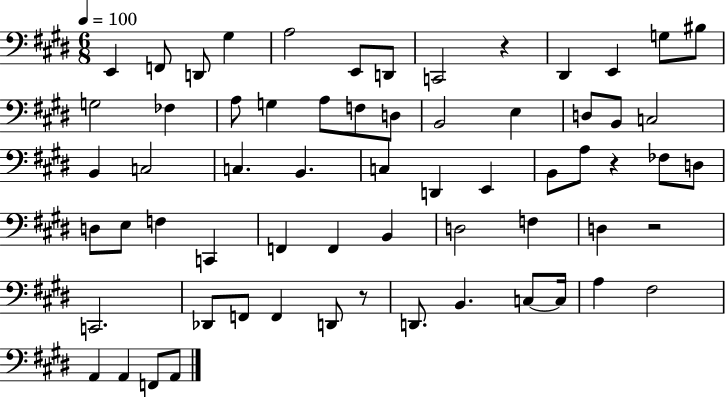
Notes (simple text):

E2/q F2/e D2/e G#3/q A3/h E2/e D2/e C2/h R/q D#2/q E2/q G3/e B#3/e G3/h Fb3/q A3/e G3/q A3/e F3/e D3/e B2/h E3/q D3/e B2/e C3/h B2/q C3/h C3/q. B2/q. C3/q D2/q E2/q B2/e A3/e R/q Fb3/e D3/e D3/e E3/e F3/q C2/q F2/q F2/q B2/q D3/h F3/q D3/q R/h C2/h. Db2/e F2/e F2/q D2/e R/e D2/e. B2/q. C3/e C3/s A3/q F#3/h A2/q A2/q F2/e A2/e